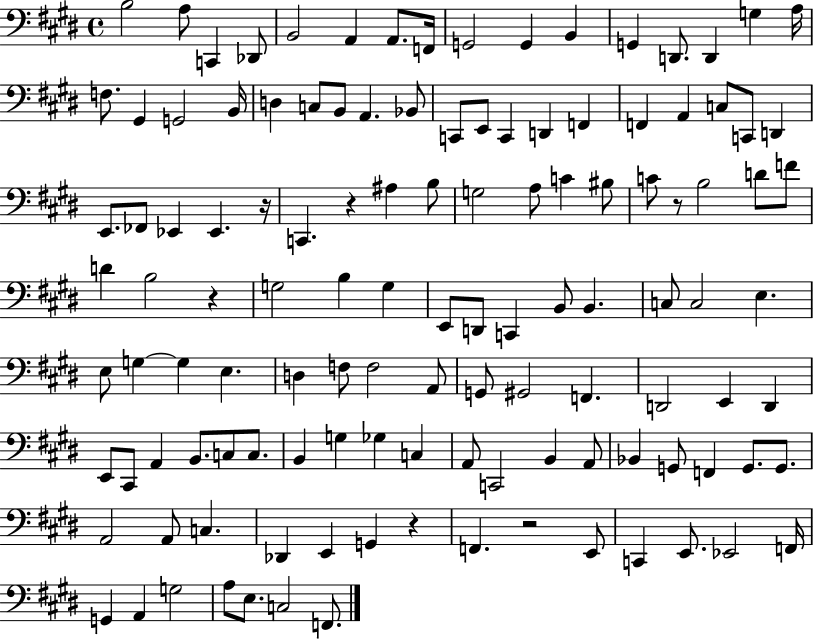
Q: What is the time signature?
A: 4/4